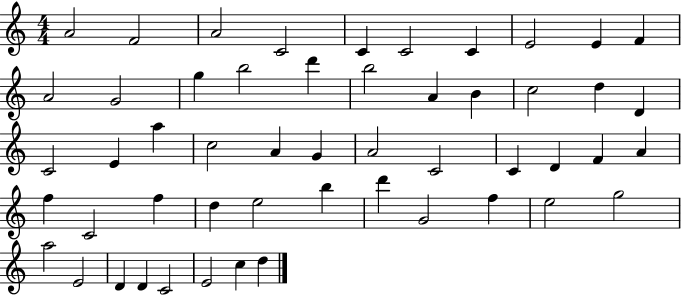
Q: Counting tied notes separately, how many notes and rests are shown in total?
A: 52